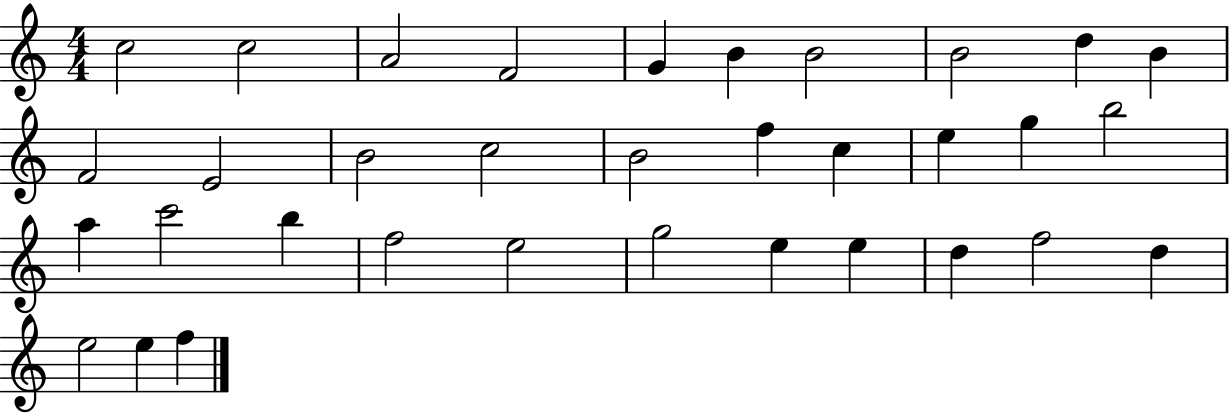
C5/h C5/h A4/h F4/h G4/q B4/q B4/h B4/h D5/q B4/q F4/h E4/h B4/h C5/h B4/h F5/q C5/q E5/q G5/q B5/h A5/q C6/h B5/q F5/h E5/h G5/h E5/q E5/q D5/q F5/h D5/q E5/h E5/q F5/q